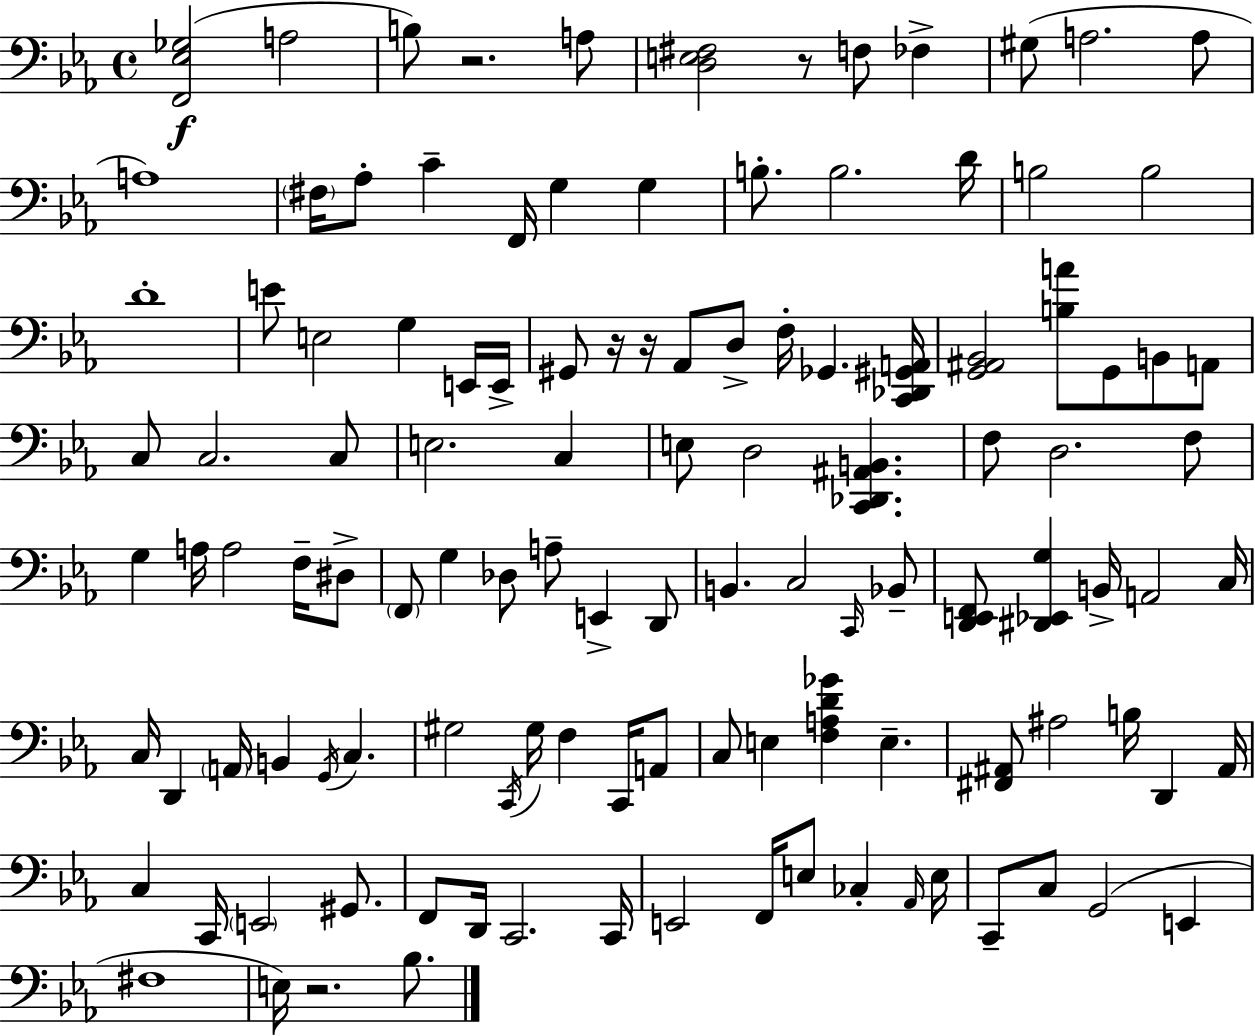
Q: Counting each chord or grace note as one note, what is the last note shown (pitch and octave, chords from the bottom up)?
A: Bb3